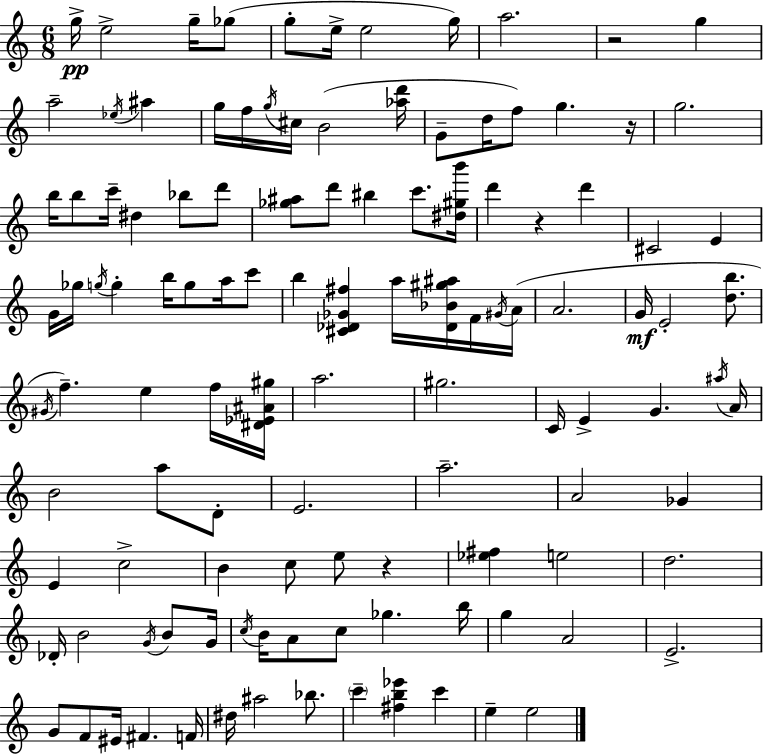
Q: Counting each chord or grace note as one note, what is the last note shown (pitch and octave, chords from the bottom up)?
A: E5